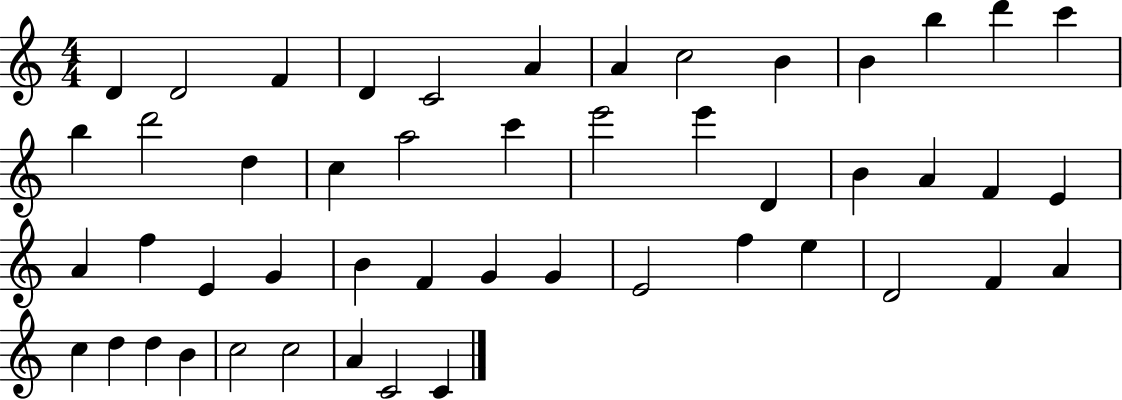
X:1
T:
M:4/4
L:1/8
K:C
D2 D4 F2 | D2 C4 A2 | A2 c4 B2 | B2 b2 d'2 c'2 |
b2 d'4 d2 | c2 a4 c'2 | e'4 e'2 D2 | B2 A2 F2 E2 |
A2 f2 E2 G2 | B2 F2 G2 G2 | E4 f2 e2 | D4 F2 A2 |
c2 d2 d2 B2 | c4 c4 | A2 C4 C2 |]